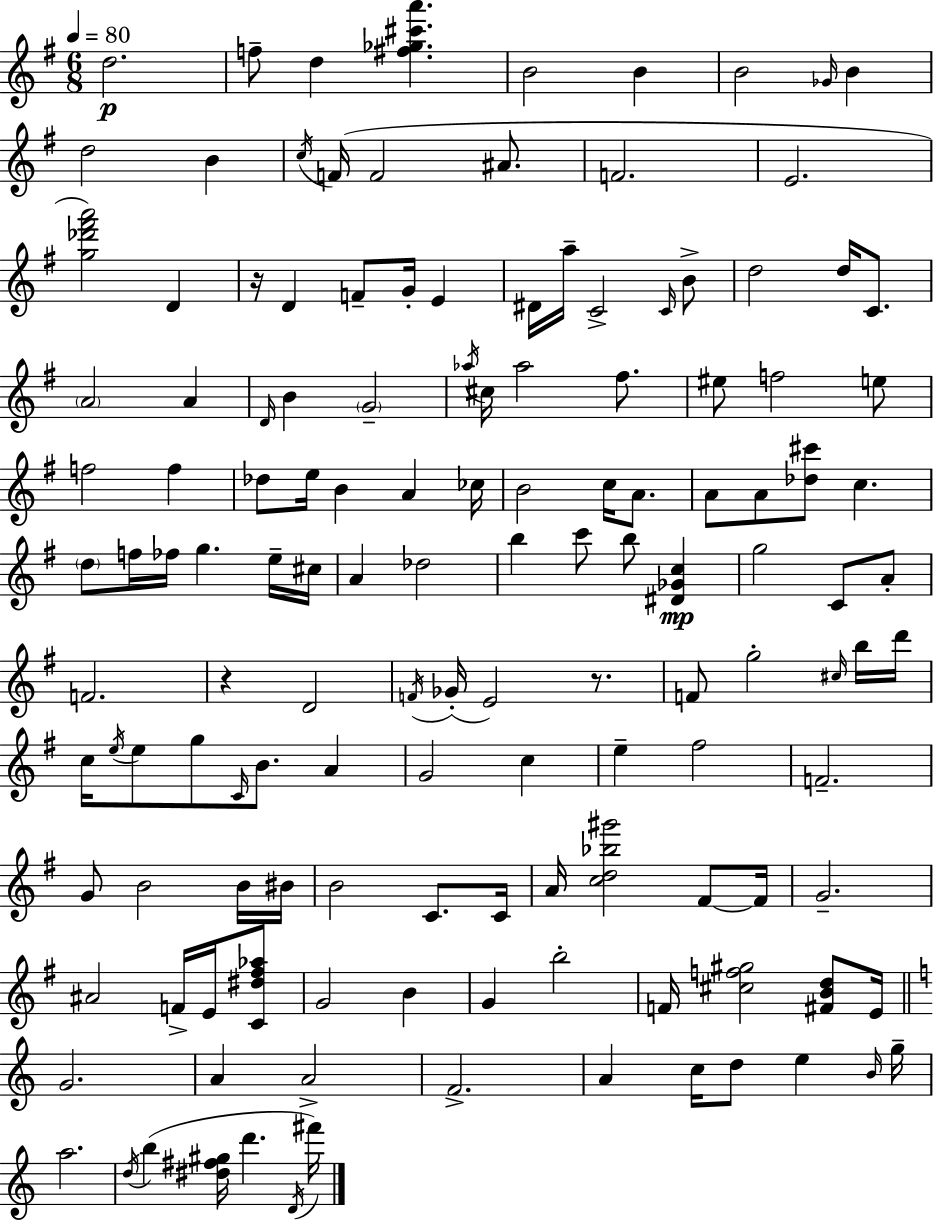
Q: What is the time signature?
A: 6/8